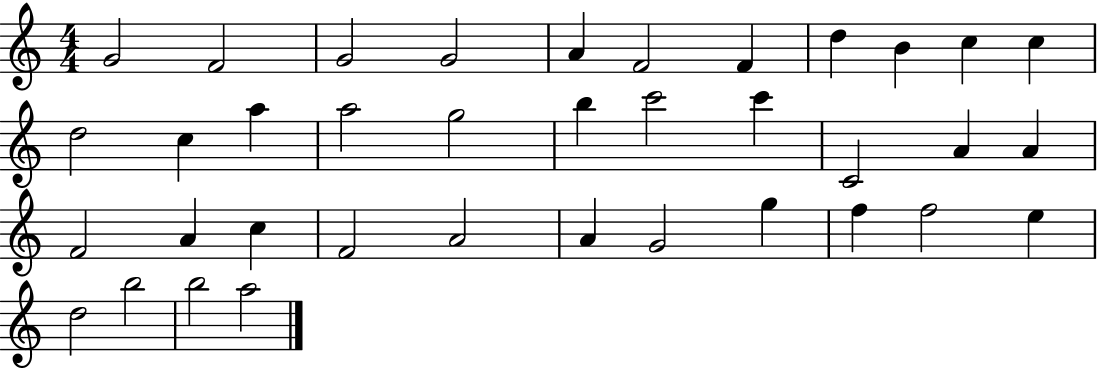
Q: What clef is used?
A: treble